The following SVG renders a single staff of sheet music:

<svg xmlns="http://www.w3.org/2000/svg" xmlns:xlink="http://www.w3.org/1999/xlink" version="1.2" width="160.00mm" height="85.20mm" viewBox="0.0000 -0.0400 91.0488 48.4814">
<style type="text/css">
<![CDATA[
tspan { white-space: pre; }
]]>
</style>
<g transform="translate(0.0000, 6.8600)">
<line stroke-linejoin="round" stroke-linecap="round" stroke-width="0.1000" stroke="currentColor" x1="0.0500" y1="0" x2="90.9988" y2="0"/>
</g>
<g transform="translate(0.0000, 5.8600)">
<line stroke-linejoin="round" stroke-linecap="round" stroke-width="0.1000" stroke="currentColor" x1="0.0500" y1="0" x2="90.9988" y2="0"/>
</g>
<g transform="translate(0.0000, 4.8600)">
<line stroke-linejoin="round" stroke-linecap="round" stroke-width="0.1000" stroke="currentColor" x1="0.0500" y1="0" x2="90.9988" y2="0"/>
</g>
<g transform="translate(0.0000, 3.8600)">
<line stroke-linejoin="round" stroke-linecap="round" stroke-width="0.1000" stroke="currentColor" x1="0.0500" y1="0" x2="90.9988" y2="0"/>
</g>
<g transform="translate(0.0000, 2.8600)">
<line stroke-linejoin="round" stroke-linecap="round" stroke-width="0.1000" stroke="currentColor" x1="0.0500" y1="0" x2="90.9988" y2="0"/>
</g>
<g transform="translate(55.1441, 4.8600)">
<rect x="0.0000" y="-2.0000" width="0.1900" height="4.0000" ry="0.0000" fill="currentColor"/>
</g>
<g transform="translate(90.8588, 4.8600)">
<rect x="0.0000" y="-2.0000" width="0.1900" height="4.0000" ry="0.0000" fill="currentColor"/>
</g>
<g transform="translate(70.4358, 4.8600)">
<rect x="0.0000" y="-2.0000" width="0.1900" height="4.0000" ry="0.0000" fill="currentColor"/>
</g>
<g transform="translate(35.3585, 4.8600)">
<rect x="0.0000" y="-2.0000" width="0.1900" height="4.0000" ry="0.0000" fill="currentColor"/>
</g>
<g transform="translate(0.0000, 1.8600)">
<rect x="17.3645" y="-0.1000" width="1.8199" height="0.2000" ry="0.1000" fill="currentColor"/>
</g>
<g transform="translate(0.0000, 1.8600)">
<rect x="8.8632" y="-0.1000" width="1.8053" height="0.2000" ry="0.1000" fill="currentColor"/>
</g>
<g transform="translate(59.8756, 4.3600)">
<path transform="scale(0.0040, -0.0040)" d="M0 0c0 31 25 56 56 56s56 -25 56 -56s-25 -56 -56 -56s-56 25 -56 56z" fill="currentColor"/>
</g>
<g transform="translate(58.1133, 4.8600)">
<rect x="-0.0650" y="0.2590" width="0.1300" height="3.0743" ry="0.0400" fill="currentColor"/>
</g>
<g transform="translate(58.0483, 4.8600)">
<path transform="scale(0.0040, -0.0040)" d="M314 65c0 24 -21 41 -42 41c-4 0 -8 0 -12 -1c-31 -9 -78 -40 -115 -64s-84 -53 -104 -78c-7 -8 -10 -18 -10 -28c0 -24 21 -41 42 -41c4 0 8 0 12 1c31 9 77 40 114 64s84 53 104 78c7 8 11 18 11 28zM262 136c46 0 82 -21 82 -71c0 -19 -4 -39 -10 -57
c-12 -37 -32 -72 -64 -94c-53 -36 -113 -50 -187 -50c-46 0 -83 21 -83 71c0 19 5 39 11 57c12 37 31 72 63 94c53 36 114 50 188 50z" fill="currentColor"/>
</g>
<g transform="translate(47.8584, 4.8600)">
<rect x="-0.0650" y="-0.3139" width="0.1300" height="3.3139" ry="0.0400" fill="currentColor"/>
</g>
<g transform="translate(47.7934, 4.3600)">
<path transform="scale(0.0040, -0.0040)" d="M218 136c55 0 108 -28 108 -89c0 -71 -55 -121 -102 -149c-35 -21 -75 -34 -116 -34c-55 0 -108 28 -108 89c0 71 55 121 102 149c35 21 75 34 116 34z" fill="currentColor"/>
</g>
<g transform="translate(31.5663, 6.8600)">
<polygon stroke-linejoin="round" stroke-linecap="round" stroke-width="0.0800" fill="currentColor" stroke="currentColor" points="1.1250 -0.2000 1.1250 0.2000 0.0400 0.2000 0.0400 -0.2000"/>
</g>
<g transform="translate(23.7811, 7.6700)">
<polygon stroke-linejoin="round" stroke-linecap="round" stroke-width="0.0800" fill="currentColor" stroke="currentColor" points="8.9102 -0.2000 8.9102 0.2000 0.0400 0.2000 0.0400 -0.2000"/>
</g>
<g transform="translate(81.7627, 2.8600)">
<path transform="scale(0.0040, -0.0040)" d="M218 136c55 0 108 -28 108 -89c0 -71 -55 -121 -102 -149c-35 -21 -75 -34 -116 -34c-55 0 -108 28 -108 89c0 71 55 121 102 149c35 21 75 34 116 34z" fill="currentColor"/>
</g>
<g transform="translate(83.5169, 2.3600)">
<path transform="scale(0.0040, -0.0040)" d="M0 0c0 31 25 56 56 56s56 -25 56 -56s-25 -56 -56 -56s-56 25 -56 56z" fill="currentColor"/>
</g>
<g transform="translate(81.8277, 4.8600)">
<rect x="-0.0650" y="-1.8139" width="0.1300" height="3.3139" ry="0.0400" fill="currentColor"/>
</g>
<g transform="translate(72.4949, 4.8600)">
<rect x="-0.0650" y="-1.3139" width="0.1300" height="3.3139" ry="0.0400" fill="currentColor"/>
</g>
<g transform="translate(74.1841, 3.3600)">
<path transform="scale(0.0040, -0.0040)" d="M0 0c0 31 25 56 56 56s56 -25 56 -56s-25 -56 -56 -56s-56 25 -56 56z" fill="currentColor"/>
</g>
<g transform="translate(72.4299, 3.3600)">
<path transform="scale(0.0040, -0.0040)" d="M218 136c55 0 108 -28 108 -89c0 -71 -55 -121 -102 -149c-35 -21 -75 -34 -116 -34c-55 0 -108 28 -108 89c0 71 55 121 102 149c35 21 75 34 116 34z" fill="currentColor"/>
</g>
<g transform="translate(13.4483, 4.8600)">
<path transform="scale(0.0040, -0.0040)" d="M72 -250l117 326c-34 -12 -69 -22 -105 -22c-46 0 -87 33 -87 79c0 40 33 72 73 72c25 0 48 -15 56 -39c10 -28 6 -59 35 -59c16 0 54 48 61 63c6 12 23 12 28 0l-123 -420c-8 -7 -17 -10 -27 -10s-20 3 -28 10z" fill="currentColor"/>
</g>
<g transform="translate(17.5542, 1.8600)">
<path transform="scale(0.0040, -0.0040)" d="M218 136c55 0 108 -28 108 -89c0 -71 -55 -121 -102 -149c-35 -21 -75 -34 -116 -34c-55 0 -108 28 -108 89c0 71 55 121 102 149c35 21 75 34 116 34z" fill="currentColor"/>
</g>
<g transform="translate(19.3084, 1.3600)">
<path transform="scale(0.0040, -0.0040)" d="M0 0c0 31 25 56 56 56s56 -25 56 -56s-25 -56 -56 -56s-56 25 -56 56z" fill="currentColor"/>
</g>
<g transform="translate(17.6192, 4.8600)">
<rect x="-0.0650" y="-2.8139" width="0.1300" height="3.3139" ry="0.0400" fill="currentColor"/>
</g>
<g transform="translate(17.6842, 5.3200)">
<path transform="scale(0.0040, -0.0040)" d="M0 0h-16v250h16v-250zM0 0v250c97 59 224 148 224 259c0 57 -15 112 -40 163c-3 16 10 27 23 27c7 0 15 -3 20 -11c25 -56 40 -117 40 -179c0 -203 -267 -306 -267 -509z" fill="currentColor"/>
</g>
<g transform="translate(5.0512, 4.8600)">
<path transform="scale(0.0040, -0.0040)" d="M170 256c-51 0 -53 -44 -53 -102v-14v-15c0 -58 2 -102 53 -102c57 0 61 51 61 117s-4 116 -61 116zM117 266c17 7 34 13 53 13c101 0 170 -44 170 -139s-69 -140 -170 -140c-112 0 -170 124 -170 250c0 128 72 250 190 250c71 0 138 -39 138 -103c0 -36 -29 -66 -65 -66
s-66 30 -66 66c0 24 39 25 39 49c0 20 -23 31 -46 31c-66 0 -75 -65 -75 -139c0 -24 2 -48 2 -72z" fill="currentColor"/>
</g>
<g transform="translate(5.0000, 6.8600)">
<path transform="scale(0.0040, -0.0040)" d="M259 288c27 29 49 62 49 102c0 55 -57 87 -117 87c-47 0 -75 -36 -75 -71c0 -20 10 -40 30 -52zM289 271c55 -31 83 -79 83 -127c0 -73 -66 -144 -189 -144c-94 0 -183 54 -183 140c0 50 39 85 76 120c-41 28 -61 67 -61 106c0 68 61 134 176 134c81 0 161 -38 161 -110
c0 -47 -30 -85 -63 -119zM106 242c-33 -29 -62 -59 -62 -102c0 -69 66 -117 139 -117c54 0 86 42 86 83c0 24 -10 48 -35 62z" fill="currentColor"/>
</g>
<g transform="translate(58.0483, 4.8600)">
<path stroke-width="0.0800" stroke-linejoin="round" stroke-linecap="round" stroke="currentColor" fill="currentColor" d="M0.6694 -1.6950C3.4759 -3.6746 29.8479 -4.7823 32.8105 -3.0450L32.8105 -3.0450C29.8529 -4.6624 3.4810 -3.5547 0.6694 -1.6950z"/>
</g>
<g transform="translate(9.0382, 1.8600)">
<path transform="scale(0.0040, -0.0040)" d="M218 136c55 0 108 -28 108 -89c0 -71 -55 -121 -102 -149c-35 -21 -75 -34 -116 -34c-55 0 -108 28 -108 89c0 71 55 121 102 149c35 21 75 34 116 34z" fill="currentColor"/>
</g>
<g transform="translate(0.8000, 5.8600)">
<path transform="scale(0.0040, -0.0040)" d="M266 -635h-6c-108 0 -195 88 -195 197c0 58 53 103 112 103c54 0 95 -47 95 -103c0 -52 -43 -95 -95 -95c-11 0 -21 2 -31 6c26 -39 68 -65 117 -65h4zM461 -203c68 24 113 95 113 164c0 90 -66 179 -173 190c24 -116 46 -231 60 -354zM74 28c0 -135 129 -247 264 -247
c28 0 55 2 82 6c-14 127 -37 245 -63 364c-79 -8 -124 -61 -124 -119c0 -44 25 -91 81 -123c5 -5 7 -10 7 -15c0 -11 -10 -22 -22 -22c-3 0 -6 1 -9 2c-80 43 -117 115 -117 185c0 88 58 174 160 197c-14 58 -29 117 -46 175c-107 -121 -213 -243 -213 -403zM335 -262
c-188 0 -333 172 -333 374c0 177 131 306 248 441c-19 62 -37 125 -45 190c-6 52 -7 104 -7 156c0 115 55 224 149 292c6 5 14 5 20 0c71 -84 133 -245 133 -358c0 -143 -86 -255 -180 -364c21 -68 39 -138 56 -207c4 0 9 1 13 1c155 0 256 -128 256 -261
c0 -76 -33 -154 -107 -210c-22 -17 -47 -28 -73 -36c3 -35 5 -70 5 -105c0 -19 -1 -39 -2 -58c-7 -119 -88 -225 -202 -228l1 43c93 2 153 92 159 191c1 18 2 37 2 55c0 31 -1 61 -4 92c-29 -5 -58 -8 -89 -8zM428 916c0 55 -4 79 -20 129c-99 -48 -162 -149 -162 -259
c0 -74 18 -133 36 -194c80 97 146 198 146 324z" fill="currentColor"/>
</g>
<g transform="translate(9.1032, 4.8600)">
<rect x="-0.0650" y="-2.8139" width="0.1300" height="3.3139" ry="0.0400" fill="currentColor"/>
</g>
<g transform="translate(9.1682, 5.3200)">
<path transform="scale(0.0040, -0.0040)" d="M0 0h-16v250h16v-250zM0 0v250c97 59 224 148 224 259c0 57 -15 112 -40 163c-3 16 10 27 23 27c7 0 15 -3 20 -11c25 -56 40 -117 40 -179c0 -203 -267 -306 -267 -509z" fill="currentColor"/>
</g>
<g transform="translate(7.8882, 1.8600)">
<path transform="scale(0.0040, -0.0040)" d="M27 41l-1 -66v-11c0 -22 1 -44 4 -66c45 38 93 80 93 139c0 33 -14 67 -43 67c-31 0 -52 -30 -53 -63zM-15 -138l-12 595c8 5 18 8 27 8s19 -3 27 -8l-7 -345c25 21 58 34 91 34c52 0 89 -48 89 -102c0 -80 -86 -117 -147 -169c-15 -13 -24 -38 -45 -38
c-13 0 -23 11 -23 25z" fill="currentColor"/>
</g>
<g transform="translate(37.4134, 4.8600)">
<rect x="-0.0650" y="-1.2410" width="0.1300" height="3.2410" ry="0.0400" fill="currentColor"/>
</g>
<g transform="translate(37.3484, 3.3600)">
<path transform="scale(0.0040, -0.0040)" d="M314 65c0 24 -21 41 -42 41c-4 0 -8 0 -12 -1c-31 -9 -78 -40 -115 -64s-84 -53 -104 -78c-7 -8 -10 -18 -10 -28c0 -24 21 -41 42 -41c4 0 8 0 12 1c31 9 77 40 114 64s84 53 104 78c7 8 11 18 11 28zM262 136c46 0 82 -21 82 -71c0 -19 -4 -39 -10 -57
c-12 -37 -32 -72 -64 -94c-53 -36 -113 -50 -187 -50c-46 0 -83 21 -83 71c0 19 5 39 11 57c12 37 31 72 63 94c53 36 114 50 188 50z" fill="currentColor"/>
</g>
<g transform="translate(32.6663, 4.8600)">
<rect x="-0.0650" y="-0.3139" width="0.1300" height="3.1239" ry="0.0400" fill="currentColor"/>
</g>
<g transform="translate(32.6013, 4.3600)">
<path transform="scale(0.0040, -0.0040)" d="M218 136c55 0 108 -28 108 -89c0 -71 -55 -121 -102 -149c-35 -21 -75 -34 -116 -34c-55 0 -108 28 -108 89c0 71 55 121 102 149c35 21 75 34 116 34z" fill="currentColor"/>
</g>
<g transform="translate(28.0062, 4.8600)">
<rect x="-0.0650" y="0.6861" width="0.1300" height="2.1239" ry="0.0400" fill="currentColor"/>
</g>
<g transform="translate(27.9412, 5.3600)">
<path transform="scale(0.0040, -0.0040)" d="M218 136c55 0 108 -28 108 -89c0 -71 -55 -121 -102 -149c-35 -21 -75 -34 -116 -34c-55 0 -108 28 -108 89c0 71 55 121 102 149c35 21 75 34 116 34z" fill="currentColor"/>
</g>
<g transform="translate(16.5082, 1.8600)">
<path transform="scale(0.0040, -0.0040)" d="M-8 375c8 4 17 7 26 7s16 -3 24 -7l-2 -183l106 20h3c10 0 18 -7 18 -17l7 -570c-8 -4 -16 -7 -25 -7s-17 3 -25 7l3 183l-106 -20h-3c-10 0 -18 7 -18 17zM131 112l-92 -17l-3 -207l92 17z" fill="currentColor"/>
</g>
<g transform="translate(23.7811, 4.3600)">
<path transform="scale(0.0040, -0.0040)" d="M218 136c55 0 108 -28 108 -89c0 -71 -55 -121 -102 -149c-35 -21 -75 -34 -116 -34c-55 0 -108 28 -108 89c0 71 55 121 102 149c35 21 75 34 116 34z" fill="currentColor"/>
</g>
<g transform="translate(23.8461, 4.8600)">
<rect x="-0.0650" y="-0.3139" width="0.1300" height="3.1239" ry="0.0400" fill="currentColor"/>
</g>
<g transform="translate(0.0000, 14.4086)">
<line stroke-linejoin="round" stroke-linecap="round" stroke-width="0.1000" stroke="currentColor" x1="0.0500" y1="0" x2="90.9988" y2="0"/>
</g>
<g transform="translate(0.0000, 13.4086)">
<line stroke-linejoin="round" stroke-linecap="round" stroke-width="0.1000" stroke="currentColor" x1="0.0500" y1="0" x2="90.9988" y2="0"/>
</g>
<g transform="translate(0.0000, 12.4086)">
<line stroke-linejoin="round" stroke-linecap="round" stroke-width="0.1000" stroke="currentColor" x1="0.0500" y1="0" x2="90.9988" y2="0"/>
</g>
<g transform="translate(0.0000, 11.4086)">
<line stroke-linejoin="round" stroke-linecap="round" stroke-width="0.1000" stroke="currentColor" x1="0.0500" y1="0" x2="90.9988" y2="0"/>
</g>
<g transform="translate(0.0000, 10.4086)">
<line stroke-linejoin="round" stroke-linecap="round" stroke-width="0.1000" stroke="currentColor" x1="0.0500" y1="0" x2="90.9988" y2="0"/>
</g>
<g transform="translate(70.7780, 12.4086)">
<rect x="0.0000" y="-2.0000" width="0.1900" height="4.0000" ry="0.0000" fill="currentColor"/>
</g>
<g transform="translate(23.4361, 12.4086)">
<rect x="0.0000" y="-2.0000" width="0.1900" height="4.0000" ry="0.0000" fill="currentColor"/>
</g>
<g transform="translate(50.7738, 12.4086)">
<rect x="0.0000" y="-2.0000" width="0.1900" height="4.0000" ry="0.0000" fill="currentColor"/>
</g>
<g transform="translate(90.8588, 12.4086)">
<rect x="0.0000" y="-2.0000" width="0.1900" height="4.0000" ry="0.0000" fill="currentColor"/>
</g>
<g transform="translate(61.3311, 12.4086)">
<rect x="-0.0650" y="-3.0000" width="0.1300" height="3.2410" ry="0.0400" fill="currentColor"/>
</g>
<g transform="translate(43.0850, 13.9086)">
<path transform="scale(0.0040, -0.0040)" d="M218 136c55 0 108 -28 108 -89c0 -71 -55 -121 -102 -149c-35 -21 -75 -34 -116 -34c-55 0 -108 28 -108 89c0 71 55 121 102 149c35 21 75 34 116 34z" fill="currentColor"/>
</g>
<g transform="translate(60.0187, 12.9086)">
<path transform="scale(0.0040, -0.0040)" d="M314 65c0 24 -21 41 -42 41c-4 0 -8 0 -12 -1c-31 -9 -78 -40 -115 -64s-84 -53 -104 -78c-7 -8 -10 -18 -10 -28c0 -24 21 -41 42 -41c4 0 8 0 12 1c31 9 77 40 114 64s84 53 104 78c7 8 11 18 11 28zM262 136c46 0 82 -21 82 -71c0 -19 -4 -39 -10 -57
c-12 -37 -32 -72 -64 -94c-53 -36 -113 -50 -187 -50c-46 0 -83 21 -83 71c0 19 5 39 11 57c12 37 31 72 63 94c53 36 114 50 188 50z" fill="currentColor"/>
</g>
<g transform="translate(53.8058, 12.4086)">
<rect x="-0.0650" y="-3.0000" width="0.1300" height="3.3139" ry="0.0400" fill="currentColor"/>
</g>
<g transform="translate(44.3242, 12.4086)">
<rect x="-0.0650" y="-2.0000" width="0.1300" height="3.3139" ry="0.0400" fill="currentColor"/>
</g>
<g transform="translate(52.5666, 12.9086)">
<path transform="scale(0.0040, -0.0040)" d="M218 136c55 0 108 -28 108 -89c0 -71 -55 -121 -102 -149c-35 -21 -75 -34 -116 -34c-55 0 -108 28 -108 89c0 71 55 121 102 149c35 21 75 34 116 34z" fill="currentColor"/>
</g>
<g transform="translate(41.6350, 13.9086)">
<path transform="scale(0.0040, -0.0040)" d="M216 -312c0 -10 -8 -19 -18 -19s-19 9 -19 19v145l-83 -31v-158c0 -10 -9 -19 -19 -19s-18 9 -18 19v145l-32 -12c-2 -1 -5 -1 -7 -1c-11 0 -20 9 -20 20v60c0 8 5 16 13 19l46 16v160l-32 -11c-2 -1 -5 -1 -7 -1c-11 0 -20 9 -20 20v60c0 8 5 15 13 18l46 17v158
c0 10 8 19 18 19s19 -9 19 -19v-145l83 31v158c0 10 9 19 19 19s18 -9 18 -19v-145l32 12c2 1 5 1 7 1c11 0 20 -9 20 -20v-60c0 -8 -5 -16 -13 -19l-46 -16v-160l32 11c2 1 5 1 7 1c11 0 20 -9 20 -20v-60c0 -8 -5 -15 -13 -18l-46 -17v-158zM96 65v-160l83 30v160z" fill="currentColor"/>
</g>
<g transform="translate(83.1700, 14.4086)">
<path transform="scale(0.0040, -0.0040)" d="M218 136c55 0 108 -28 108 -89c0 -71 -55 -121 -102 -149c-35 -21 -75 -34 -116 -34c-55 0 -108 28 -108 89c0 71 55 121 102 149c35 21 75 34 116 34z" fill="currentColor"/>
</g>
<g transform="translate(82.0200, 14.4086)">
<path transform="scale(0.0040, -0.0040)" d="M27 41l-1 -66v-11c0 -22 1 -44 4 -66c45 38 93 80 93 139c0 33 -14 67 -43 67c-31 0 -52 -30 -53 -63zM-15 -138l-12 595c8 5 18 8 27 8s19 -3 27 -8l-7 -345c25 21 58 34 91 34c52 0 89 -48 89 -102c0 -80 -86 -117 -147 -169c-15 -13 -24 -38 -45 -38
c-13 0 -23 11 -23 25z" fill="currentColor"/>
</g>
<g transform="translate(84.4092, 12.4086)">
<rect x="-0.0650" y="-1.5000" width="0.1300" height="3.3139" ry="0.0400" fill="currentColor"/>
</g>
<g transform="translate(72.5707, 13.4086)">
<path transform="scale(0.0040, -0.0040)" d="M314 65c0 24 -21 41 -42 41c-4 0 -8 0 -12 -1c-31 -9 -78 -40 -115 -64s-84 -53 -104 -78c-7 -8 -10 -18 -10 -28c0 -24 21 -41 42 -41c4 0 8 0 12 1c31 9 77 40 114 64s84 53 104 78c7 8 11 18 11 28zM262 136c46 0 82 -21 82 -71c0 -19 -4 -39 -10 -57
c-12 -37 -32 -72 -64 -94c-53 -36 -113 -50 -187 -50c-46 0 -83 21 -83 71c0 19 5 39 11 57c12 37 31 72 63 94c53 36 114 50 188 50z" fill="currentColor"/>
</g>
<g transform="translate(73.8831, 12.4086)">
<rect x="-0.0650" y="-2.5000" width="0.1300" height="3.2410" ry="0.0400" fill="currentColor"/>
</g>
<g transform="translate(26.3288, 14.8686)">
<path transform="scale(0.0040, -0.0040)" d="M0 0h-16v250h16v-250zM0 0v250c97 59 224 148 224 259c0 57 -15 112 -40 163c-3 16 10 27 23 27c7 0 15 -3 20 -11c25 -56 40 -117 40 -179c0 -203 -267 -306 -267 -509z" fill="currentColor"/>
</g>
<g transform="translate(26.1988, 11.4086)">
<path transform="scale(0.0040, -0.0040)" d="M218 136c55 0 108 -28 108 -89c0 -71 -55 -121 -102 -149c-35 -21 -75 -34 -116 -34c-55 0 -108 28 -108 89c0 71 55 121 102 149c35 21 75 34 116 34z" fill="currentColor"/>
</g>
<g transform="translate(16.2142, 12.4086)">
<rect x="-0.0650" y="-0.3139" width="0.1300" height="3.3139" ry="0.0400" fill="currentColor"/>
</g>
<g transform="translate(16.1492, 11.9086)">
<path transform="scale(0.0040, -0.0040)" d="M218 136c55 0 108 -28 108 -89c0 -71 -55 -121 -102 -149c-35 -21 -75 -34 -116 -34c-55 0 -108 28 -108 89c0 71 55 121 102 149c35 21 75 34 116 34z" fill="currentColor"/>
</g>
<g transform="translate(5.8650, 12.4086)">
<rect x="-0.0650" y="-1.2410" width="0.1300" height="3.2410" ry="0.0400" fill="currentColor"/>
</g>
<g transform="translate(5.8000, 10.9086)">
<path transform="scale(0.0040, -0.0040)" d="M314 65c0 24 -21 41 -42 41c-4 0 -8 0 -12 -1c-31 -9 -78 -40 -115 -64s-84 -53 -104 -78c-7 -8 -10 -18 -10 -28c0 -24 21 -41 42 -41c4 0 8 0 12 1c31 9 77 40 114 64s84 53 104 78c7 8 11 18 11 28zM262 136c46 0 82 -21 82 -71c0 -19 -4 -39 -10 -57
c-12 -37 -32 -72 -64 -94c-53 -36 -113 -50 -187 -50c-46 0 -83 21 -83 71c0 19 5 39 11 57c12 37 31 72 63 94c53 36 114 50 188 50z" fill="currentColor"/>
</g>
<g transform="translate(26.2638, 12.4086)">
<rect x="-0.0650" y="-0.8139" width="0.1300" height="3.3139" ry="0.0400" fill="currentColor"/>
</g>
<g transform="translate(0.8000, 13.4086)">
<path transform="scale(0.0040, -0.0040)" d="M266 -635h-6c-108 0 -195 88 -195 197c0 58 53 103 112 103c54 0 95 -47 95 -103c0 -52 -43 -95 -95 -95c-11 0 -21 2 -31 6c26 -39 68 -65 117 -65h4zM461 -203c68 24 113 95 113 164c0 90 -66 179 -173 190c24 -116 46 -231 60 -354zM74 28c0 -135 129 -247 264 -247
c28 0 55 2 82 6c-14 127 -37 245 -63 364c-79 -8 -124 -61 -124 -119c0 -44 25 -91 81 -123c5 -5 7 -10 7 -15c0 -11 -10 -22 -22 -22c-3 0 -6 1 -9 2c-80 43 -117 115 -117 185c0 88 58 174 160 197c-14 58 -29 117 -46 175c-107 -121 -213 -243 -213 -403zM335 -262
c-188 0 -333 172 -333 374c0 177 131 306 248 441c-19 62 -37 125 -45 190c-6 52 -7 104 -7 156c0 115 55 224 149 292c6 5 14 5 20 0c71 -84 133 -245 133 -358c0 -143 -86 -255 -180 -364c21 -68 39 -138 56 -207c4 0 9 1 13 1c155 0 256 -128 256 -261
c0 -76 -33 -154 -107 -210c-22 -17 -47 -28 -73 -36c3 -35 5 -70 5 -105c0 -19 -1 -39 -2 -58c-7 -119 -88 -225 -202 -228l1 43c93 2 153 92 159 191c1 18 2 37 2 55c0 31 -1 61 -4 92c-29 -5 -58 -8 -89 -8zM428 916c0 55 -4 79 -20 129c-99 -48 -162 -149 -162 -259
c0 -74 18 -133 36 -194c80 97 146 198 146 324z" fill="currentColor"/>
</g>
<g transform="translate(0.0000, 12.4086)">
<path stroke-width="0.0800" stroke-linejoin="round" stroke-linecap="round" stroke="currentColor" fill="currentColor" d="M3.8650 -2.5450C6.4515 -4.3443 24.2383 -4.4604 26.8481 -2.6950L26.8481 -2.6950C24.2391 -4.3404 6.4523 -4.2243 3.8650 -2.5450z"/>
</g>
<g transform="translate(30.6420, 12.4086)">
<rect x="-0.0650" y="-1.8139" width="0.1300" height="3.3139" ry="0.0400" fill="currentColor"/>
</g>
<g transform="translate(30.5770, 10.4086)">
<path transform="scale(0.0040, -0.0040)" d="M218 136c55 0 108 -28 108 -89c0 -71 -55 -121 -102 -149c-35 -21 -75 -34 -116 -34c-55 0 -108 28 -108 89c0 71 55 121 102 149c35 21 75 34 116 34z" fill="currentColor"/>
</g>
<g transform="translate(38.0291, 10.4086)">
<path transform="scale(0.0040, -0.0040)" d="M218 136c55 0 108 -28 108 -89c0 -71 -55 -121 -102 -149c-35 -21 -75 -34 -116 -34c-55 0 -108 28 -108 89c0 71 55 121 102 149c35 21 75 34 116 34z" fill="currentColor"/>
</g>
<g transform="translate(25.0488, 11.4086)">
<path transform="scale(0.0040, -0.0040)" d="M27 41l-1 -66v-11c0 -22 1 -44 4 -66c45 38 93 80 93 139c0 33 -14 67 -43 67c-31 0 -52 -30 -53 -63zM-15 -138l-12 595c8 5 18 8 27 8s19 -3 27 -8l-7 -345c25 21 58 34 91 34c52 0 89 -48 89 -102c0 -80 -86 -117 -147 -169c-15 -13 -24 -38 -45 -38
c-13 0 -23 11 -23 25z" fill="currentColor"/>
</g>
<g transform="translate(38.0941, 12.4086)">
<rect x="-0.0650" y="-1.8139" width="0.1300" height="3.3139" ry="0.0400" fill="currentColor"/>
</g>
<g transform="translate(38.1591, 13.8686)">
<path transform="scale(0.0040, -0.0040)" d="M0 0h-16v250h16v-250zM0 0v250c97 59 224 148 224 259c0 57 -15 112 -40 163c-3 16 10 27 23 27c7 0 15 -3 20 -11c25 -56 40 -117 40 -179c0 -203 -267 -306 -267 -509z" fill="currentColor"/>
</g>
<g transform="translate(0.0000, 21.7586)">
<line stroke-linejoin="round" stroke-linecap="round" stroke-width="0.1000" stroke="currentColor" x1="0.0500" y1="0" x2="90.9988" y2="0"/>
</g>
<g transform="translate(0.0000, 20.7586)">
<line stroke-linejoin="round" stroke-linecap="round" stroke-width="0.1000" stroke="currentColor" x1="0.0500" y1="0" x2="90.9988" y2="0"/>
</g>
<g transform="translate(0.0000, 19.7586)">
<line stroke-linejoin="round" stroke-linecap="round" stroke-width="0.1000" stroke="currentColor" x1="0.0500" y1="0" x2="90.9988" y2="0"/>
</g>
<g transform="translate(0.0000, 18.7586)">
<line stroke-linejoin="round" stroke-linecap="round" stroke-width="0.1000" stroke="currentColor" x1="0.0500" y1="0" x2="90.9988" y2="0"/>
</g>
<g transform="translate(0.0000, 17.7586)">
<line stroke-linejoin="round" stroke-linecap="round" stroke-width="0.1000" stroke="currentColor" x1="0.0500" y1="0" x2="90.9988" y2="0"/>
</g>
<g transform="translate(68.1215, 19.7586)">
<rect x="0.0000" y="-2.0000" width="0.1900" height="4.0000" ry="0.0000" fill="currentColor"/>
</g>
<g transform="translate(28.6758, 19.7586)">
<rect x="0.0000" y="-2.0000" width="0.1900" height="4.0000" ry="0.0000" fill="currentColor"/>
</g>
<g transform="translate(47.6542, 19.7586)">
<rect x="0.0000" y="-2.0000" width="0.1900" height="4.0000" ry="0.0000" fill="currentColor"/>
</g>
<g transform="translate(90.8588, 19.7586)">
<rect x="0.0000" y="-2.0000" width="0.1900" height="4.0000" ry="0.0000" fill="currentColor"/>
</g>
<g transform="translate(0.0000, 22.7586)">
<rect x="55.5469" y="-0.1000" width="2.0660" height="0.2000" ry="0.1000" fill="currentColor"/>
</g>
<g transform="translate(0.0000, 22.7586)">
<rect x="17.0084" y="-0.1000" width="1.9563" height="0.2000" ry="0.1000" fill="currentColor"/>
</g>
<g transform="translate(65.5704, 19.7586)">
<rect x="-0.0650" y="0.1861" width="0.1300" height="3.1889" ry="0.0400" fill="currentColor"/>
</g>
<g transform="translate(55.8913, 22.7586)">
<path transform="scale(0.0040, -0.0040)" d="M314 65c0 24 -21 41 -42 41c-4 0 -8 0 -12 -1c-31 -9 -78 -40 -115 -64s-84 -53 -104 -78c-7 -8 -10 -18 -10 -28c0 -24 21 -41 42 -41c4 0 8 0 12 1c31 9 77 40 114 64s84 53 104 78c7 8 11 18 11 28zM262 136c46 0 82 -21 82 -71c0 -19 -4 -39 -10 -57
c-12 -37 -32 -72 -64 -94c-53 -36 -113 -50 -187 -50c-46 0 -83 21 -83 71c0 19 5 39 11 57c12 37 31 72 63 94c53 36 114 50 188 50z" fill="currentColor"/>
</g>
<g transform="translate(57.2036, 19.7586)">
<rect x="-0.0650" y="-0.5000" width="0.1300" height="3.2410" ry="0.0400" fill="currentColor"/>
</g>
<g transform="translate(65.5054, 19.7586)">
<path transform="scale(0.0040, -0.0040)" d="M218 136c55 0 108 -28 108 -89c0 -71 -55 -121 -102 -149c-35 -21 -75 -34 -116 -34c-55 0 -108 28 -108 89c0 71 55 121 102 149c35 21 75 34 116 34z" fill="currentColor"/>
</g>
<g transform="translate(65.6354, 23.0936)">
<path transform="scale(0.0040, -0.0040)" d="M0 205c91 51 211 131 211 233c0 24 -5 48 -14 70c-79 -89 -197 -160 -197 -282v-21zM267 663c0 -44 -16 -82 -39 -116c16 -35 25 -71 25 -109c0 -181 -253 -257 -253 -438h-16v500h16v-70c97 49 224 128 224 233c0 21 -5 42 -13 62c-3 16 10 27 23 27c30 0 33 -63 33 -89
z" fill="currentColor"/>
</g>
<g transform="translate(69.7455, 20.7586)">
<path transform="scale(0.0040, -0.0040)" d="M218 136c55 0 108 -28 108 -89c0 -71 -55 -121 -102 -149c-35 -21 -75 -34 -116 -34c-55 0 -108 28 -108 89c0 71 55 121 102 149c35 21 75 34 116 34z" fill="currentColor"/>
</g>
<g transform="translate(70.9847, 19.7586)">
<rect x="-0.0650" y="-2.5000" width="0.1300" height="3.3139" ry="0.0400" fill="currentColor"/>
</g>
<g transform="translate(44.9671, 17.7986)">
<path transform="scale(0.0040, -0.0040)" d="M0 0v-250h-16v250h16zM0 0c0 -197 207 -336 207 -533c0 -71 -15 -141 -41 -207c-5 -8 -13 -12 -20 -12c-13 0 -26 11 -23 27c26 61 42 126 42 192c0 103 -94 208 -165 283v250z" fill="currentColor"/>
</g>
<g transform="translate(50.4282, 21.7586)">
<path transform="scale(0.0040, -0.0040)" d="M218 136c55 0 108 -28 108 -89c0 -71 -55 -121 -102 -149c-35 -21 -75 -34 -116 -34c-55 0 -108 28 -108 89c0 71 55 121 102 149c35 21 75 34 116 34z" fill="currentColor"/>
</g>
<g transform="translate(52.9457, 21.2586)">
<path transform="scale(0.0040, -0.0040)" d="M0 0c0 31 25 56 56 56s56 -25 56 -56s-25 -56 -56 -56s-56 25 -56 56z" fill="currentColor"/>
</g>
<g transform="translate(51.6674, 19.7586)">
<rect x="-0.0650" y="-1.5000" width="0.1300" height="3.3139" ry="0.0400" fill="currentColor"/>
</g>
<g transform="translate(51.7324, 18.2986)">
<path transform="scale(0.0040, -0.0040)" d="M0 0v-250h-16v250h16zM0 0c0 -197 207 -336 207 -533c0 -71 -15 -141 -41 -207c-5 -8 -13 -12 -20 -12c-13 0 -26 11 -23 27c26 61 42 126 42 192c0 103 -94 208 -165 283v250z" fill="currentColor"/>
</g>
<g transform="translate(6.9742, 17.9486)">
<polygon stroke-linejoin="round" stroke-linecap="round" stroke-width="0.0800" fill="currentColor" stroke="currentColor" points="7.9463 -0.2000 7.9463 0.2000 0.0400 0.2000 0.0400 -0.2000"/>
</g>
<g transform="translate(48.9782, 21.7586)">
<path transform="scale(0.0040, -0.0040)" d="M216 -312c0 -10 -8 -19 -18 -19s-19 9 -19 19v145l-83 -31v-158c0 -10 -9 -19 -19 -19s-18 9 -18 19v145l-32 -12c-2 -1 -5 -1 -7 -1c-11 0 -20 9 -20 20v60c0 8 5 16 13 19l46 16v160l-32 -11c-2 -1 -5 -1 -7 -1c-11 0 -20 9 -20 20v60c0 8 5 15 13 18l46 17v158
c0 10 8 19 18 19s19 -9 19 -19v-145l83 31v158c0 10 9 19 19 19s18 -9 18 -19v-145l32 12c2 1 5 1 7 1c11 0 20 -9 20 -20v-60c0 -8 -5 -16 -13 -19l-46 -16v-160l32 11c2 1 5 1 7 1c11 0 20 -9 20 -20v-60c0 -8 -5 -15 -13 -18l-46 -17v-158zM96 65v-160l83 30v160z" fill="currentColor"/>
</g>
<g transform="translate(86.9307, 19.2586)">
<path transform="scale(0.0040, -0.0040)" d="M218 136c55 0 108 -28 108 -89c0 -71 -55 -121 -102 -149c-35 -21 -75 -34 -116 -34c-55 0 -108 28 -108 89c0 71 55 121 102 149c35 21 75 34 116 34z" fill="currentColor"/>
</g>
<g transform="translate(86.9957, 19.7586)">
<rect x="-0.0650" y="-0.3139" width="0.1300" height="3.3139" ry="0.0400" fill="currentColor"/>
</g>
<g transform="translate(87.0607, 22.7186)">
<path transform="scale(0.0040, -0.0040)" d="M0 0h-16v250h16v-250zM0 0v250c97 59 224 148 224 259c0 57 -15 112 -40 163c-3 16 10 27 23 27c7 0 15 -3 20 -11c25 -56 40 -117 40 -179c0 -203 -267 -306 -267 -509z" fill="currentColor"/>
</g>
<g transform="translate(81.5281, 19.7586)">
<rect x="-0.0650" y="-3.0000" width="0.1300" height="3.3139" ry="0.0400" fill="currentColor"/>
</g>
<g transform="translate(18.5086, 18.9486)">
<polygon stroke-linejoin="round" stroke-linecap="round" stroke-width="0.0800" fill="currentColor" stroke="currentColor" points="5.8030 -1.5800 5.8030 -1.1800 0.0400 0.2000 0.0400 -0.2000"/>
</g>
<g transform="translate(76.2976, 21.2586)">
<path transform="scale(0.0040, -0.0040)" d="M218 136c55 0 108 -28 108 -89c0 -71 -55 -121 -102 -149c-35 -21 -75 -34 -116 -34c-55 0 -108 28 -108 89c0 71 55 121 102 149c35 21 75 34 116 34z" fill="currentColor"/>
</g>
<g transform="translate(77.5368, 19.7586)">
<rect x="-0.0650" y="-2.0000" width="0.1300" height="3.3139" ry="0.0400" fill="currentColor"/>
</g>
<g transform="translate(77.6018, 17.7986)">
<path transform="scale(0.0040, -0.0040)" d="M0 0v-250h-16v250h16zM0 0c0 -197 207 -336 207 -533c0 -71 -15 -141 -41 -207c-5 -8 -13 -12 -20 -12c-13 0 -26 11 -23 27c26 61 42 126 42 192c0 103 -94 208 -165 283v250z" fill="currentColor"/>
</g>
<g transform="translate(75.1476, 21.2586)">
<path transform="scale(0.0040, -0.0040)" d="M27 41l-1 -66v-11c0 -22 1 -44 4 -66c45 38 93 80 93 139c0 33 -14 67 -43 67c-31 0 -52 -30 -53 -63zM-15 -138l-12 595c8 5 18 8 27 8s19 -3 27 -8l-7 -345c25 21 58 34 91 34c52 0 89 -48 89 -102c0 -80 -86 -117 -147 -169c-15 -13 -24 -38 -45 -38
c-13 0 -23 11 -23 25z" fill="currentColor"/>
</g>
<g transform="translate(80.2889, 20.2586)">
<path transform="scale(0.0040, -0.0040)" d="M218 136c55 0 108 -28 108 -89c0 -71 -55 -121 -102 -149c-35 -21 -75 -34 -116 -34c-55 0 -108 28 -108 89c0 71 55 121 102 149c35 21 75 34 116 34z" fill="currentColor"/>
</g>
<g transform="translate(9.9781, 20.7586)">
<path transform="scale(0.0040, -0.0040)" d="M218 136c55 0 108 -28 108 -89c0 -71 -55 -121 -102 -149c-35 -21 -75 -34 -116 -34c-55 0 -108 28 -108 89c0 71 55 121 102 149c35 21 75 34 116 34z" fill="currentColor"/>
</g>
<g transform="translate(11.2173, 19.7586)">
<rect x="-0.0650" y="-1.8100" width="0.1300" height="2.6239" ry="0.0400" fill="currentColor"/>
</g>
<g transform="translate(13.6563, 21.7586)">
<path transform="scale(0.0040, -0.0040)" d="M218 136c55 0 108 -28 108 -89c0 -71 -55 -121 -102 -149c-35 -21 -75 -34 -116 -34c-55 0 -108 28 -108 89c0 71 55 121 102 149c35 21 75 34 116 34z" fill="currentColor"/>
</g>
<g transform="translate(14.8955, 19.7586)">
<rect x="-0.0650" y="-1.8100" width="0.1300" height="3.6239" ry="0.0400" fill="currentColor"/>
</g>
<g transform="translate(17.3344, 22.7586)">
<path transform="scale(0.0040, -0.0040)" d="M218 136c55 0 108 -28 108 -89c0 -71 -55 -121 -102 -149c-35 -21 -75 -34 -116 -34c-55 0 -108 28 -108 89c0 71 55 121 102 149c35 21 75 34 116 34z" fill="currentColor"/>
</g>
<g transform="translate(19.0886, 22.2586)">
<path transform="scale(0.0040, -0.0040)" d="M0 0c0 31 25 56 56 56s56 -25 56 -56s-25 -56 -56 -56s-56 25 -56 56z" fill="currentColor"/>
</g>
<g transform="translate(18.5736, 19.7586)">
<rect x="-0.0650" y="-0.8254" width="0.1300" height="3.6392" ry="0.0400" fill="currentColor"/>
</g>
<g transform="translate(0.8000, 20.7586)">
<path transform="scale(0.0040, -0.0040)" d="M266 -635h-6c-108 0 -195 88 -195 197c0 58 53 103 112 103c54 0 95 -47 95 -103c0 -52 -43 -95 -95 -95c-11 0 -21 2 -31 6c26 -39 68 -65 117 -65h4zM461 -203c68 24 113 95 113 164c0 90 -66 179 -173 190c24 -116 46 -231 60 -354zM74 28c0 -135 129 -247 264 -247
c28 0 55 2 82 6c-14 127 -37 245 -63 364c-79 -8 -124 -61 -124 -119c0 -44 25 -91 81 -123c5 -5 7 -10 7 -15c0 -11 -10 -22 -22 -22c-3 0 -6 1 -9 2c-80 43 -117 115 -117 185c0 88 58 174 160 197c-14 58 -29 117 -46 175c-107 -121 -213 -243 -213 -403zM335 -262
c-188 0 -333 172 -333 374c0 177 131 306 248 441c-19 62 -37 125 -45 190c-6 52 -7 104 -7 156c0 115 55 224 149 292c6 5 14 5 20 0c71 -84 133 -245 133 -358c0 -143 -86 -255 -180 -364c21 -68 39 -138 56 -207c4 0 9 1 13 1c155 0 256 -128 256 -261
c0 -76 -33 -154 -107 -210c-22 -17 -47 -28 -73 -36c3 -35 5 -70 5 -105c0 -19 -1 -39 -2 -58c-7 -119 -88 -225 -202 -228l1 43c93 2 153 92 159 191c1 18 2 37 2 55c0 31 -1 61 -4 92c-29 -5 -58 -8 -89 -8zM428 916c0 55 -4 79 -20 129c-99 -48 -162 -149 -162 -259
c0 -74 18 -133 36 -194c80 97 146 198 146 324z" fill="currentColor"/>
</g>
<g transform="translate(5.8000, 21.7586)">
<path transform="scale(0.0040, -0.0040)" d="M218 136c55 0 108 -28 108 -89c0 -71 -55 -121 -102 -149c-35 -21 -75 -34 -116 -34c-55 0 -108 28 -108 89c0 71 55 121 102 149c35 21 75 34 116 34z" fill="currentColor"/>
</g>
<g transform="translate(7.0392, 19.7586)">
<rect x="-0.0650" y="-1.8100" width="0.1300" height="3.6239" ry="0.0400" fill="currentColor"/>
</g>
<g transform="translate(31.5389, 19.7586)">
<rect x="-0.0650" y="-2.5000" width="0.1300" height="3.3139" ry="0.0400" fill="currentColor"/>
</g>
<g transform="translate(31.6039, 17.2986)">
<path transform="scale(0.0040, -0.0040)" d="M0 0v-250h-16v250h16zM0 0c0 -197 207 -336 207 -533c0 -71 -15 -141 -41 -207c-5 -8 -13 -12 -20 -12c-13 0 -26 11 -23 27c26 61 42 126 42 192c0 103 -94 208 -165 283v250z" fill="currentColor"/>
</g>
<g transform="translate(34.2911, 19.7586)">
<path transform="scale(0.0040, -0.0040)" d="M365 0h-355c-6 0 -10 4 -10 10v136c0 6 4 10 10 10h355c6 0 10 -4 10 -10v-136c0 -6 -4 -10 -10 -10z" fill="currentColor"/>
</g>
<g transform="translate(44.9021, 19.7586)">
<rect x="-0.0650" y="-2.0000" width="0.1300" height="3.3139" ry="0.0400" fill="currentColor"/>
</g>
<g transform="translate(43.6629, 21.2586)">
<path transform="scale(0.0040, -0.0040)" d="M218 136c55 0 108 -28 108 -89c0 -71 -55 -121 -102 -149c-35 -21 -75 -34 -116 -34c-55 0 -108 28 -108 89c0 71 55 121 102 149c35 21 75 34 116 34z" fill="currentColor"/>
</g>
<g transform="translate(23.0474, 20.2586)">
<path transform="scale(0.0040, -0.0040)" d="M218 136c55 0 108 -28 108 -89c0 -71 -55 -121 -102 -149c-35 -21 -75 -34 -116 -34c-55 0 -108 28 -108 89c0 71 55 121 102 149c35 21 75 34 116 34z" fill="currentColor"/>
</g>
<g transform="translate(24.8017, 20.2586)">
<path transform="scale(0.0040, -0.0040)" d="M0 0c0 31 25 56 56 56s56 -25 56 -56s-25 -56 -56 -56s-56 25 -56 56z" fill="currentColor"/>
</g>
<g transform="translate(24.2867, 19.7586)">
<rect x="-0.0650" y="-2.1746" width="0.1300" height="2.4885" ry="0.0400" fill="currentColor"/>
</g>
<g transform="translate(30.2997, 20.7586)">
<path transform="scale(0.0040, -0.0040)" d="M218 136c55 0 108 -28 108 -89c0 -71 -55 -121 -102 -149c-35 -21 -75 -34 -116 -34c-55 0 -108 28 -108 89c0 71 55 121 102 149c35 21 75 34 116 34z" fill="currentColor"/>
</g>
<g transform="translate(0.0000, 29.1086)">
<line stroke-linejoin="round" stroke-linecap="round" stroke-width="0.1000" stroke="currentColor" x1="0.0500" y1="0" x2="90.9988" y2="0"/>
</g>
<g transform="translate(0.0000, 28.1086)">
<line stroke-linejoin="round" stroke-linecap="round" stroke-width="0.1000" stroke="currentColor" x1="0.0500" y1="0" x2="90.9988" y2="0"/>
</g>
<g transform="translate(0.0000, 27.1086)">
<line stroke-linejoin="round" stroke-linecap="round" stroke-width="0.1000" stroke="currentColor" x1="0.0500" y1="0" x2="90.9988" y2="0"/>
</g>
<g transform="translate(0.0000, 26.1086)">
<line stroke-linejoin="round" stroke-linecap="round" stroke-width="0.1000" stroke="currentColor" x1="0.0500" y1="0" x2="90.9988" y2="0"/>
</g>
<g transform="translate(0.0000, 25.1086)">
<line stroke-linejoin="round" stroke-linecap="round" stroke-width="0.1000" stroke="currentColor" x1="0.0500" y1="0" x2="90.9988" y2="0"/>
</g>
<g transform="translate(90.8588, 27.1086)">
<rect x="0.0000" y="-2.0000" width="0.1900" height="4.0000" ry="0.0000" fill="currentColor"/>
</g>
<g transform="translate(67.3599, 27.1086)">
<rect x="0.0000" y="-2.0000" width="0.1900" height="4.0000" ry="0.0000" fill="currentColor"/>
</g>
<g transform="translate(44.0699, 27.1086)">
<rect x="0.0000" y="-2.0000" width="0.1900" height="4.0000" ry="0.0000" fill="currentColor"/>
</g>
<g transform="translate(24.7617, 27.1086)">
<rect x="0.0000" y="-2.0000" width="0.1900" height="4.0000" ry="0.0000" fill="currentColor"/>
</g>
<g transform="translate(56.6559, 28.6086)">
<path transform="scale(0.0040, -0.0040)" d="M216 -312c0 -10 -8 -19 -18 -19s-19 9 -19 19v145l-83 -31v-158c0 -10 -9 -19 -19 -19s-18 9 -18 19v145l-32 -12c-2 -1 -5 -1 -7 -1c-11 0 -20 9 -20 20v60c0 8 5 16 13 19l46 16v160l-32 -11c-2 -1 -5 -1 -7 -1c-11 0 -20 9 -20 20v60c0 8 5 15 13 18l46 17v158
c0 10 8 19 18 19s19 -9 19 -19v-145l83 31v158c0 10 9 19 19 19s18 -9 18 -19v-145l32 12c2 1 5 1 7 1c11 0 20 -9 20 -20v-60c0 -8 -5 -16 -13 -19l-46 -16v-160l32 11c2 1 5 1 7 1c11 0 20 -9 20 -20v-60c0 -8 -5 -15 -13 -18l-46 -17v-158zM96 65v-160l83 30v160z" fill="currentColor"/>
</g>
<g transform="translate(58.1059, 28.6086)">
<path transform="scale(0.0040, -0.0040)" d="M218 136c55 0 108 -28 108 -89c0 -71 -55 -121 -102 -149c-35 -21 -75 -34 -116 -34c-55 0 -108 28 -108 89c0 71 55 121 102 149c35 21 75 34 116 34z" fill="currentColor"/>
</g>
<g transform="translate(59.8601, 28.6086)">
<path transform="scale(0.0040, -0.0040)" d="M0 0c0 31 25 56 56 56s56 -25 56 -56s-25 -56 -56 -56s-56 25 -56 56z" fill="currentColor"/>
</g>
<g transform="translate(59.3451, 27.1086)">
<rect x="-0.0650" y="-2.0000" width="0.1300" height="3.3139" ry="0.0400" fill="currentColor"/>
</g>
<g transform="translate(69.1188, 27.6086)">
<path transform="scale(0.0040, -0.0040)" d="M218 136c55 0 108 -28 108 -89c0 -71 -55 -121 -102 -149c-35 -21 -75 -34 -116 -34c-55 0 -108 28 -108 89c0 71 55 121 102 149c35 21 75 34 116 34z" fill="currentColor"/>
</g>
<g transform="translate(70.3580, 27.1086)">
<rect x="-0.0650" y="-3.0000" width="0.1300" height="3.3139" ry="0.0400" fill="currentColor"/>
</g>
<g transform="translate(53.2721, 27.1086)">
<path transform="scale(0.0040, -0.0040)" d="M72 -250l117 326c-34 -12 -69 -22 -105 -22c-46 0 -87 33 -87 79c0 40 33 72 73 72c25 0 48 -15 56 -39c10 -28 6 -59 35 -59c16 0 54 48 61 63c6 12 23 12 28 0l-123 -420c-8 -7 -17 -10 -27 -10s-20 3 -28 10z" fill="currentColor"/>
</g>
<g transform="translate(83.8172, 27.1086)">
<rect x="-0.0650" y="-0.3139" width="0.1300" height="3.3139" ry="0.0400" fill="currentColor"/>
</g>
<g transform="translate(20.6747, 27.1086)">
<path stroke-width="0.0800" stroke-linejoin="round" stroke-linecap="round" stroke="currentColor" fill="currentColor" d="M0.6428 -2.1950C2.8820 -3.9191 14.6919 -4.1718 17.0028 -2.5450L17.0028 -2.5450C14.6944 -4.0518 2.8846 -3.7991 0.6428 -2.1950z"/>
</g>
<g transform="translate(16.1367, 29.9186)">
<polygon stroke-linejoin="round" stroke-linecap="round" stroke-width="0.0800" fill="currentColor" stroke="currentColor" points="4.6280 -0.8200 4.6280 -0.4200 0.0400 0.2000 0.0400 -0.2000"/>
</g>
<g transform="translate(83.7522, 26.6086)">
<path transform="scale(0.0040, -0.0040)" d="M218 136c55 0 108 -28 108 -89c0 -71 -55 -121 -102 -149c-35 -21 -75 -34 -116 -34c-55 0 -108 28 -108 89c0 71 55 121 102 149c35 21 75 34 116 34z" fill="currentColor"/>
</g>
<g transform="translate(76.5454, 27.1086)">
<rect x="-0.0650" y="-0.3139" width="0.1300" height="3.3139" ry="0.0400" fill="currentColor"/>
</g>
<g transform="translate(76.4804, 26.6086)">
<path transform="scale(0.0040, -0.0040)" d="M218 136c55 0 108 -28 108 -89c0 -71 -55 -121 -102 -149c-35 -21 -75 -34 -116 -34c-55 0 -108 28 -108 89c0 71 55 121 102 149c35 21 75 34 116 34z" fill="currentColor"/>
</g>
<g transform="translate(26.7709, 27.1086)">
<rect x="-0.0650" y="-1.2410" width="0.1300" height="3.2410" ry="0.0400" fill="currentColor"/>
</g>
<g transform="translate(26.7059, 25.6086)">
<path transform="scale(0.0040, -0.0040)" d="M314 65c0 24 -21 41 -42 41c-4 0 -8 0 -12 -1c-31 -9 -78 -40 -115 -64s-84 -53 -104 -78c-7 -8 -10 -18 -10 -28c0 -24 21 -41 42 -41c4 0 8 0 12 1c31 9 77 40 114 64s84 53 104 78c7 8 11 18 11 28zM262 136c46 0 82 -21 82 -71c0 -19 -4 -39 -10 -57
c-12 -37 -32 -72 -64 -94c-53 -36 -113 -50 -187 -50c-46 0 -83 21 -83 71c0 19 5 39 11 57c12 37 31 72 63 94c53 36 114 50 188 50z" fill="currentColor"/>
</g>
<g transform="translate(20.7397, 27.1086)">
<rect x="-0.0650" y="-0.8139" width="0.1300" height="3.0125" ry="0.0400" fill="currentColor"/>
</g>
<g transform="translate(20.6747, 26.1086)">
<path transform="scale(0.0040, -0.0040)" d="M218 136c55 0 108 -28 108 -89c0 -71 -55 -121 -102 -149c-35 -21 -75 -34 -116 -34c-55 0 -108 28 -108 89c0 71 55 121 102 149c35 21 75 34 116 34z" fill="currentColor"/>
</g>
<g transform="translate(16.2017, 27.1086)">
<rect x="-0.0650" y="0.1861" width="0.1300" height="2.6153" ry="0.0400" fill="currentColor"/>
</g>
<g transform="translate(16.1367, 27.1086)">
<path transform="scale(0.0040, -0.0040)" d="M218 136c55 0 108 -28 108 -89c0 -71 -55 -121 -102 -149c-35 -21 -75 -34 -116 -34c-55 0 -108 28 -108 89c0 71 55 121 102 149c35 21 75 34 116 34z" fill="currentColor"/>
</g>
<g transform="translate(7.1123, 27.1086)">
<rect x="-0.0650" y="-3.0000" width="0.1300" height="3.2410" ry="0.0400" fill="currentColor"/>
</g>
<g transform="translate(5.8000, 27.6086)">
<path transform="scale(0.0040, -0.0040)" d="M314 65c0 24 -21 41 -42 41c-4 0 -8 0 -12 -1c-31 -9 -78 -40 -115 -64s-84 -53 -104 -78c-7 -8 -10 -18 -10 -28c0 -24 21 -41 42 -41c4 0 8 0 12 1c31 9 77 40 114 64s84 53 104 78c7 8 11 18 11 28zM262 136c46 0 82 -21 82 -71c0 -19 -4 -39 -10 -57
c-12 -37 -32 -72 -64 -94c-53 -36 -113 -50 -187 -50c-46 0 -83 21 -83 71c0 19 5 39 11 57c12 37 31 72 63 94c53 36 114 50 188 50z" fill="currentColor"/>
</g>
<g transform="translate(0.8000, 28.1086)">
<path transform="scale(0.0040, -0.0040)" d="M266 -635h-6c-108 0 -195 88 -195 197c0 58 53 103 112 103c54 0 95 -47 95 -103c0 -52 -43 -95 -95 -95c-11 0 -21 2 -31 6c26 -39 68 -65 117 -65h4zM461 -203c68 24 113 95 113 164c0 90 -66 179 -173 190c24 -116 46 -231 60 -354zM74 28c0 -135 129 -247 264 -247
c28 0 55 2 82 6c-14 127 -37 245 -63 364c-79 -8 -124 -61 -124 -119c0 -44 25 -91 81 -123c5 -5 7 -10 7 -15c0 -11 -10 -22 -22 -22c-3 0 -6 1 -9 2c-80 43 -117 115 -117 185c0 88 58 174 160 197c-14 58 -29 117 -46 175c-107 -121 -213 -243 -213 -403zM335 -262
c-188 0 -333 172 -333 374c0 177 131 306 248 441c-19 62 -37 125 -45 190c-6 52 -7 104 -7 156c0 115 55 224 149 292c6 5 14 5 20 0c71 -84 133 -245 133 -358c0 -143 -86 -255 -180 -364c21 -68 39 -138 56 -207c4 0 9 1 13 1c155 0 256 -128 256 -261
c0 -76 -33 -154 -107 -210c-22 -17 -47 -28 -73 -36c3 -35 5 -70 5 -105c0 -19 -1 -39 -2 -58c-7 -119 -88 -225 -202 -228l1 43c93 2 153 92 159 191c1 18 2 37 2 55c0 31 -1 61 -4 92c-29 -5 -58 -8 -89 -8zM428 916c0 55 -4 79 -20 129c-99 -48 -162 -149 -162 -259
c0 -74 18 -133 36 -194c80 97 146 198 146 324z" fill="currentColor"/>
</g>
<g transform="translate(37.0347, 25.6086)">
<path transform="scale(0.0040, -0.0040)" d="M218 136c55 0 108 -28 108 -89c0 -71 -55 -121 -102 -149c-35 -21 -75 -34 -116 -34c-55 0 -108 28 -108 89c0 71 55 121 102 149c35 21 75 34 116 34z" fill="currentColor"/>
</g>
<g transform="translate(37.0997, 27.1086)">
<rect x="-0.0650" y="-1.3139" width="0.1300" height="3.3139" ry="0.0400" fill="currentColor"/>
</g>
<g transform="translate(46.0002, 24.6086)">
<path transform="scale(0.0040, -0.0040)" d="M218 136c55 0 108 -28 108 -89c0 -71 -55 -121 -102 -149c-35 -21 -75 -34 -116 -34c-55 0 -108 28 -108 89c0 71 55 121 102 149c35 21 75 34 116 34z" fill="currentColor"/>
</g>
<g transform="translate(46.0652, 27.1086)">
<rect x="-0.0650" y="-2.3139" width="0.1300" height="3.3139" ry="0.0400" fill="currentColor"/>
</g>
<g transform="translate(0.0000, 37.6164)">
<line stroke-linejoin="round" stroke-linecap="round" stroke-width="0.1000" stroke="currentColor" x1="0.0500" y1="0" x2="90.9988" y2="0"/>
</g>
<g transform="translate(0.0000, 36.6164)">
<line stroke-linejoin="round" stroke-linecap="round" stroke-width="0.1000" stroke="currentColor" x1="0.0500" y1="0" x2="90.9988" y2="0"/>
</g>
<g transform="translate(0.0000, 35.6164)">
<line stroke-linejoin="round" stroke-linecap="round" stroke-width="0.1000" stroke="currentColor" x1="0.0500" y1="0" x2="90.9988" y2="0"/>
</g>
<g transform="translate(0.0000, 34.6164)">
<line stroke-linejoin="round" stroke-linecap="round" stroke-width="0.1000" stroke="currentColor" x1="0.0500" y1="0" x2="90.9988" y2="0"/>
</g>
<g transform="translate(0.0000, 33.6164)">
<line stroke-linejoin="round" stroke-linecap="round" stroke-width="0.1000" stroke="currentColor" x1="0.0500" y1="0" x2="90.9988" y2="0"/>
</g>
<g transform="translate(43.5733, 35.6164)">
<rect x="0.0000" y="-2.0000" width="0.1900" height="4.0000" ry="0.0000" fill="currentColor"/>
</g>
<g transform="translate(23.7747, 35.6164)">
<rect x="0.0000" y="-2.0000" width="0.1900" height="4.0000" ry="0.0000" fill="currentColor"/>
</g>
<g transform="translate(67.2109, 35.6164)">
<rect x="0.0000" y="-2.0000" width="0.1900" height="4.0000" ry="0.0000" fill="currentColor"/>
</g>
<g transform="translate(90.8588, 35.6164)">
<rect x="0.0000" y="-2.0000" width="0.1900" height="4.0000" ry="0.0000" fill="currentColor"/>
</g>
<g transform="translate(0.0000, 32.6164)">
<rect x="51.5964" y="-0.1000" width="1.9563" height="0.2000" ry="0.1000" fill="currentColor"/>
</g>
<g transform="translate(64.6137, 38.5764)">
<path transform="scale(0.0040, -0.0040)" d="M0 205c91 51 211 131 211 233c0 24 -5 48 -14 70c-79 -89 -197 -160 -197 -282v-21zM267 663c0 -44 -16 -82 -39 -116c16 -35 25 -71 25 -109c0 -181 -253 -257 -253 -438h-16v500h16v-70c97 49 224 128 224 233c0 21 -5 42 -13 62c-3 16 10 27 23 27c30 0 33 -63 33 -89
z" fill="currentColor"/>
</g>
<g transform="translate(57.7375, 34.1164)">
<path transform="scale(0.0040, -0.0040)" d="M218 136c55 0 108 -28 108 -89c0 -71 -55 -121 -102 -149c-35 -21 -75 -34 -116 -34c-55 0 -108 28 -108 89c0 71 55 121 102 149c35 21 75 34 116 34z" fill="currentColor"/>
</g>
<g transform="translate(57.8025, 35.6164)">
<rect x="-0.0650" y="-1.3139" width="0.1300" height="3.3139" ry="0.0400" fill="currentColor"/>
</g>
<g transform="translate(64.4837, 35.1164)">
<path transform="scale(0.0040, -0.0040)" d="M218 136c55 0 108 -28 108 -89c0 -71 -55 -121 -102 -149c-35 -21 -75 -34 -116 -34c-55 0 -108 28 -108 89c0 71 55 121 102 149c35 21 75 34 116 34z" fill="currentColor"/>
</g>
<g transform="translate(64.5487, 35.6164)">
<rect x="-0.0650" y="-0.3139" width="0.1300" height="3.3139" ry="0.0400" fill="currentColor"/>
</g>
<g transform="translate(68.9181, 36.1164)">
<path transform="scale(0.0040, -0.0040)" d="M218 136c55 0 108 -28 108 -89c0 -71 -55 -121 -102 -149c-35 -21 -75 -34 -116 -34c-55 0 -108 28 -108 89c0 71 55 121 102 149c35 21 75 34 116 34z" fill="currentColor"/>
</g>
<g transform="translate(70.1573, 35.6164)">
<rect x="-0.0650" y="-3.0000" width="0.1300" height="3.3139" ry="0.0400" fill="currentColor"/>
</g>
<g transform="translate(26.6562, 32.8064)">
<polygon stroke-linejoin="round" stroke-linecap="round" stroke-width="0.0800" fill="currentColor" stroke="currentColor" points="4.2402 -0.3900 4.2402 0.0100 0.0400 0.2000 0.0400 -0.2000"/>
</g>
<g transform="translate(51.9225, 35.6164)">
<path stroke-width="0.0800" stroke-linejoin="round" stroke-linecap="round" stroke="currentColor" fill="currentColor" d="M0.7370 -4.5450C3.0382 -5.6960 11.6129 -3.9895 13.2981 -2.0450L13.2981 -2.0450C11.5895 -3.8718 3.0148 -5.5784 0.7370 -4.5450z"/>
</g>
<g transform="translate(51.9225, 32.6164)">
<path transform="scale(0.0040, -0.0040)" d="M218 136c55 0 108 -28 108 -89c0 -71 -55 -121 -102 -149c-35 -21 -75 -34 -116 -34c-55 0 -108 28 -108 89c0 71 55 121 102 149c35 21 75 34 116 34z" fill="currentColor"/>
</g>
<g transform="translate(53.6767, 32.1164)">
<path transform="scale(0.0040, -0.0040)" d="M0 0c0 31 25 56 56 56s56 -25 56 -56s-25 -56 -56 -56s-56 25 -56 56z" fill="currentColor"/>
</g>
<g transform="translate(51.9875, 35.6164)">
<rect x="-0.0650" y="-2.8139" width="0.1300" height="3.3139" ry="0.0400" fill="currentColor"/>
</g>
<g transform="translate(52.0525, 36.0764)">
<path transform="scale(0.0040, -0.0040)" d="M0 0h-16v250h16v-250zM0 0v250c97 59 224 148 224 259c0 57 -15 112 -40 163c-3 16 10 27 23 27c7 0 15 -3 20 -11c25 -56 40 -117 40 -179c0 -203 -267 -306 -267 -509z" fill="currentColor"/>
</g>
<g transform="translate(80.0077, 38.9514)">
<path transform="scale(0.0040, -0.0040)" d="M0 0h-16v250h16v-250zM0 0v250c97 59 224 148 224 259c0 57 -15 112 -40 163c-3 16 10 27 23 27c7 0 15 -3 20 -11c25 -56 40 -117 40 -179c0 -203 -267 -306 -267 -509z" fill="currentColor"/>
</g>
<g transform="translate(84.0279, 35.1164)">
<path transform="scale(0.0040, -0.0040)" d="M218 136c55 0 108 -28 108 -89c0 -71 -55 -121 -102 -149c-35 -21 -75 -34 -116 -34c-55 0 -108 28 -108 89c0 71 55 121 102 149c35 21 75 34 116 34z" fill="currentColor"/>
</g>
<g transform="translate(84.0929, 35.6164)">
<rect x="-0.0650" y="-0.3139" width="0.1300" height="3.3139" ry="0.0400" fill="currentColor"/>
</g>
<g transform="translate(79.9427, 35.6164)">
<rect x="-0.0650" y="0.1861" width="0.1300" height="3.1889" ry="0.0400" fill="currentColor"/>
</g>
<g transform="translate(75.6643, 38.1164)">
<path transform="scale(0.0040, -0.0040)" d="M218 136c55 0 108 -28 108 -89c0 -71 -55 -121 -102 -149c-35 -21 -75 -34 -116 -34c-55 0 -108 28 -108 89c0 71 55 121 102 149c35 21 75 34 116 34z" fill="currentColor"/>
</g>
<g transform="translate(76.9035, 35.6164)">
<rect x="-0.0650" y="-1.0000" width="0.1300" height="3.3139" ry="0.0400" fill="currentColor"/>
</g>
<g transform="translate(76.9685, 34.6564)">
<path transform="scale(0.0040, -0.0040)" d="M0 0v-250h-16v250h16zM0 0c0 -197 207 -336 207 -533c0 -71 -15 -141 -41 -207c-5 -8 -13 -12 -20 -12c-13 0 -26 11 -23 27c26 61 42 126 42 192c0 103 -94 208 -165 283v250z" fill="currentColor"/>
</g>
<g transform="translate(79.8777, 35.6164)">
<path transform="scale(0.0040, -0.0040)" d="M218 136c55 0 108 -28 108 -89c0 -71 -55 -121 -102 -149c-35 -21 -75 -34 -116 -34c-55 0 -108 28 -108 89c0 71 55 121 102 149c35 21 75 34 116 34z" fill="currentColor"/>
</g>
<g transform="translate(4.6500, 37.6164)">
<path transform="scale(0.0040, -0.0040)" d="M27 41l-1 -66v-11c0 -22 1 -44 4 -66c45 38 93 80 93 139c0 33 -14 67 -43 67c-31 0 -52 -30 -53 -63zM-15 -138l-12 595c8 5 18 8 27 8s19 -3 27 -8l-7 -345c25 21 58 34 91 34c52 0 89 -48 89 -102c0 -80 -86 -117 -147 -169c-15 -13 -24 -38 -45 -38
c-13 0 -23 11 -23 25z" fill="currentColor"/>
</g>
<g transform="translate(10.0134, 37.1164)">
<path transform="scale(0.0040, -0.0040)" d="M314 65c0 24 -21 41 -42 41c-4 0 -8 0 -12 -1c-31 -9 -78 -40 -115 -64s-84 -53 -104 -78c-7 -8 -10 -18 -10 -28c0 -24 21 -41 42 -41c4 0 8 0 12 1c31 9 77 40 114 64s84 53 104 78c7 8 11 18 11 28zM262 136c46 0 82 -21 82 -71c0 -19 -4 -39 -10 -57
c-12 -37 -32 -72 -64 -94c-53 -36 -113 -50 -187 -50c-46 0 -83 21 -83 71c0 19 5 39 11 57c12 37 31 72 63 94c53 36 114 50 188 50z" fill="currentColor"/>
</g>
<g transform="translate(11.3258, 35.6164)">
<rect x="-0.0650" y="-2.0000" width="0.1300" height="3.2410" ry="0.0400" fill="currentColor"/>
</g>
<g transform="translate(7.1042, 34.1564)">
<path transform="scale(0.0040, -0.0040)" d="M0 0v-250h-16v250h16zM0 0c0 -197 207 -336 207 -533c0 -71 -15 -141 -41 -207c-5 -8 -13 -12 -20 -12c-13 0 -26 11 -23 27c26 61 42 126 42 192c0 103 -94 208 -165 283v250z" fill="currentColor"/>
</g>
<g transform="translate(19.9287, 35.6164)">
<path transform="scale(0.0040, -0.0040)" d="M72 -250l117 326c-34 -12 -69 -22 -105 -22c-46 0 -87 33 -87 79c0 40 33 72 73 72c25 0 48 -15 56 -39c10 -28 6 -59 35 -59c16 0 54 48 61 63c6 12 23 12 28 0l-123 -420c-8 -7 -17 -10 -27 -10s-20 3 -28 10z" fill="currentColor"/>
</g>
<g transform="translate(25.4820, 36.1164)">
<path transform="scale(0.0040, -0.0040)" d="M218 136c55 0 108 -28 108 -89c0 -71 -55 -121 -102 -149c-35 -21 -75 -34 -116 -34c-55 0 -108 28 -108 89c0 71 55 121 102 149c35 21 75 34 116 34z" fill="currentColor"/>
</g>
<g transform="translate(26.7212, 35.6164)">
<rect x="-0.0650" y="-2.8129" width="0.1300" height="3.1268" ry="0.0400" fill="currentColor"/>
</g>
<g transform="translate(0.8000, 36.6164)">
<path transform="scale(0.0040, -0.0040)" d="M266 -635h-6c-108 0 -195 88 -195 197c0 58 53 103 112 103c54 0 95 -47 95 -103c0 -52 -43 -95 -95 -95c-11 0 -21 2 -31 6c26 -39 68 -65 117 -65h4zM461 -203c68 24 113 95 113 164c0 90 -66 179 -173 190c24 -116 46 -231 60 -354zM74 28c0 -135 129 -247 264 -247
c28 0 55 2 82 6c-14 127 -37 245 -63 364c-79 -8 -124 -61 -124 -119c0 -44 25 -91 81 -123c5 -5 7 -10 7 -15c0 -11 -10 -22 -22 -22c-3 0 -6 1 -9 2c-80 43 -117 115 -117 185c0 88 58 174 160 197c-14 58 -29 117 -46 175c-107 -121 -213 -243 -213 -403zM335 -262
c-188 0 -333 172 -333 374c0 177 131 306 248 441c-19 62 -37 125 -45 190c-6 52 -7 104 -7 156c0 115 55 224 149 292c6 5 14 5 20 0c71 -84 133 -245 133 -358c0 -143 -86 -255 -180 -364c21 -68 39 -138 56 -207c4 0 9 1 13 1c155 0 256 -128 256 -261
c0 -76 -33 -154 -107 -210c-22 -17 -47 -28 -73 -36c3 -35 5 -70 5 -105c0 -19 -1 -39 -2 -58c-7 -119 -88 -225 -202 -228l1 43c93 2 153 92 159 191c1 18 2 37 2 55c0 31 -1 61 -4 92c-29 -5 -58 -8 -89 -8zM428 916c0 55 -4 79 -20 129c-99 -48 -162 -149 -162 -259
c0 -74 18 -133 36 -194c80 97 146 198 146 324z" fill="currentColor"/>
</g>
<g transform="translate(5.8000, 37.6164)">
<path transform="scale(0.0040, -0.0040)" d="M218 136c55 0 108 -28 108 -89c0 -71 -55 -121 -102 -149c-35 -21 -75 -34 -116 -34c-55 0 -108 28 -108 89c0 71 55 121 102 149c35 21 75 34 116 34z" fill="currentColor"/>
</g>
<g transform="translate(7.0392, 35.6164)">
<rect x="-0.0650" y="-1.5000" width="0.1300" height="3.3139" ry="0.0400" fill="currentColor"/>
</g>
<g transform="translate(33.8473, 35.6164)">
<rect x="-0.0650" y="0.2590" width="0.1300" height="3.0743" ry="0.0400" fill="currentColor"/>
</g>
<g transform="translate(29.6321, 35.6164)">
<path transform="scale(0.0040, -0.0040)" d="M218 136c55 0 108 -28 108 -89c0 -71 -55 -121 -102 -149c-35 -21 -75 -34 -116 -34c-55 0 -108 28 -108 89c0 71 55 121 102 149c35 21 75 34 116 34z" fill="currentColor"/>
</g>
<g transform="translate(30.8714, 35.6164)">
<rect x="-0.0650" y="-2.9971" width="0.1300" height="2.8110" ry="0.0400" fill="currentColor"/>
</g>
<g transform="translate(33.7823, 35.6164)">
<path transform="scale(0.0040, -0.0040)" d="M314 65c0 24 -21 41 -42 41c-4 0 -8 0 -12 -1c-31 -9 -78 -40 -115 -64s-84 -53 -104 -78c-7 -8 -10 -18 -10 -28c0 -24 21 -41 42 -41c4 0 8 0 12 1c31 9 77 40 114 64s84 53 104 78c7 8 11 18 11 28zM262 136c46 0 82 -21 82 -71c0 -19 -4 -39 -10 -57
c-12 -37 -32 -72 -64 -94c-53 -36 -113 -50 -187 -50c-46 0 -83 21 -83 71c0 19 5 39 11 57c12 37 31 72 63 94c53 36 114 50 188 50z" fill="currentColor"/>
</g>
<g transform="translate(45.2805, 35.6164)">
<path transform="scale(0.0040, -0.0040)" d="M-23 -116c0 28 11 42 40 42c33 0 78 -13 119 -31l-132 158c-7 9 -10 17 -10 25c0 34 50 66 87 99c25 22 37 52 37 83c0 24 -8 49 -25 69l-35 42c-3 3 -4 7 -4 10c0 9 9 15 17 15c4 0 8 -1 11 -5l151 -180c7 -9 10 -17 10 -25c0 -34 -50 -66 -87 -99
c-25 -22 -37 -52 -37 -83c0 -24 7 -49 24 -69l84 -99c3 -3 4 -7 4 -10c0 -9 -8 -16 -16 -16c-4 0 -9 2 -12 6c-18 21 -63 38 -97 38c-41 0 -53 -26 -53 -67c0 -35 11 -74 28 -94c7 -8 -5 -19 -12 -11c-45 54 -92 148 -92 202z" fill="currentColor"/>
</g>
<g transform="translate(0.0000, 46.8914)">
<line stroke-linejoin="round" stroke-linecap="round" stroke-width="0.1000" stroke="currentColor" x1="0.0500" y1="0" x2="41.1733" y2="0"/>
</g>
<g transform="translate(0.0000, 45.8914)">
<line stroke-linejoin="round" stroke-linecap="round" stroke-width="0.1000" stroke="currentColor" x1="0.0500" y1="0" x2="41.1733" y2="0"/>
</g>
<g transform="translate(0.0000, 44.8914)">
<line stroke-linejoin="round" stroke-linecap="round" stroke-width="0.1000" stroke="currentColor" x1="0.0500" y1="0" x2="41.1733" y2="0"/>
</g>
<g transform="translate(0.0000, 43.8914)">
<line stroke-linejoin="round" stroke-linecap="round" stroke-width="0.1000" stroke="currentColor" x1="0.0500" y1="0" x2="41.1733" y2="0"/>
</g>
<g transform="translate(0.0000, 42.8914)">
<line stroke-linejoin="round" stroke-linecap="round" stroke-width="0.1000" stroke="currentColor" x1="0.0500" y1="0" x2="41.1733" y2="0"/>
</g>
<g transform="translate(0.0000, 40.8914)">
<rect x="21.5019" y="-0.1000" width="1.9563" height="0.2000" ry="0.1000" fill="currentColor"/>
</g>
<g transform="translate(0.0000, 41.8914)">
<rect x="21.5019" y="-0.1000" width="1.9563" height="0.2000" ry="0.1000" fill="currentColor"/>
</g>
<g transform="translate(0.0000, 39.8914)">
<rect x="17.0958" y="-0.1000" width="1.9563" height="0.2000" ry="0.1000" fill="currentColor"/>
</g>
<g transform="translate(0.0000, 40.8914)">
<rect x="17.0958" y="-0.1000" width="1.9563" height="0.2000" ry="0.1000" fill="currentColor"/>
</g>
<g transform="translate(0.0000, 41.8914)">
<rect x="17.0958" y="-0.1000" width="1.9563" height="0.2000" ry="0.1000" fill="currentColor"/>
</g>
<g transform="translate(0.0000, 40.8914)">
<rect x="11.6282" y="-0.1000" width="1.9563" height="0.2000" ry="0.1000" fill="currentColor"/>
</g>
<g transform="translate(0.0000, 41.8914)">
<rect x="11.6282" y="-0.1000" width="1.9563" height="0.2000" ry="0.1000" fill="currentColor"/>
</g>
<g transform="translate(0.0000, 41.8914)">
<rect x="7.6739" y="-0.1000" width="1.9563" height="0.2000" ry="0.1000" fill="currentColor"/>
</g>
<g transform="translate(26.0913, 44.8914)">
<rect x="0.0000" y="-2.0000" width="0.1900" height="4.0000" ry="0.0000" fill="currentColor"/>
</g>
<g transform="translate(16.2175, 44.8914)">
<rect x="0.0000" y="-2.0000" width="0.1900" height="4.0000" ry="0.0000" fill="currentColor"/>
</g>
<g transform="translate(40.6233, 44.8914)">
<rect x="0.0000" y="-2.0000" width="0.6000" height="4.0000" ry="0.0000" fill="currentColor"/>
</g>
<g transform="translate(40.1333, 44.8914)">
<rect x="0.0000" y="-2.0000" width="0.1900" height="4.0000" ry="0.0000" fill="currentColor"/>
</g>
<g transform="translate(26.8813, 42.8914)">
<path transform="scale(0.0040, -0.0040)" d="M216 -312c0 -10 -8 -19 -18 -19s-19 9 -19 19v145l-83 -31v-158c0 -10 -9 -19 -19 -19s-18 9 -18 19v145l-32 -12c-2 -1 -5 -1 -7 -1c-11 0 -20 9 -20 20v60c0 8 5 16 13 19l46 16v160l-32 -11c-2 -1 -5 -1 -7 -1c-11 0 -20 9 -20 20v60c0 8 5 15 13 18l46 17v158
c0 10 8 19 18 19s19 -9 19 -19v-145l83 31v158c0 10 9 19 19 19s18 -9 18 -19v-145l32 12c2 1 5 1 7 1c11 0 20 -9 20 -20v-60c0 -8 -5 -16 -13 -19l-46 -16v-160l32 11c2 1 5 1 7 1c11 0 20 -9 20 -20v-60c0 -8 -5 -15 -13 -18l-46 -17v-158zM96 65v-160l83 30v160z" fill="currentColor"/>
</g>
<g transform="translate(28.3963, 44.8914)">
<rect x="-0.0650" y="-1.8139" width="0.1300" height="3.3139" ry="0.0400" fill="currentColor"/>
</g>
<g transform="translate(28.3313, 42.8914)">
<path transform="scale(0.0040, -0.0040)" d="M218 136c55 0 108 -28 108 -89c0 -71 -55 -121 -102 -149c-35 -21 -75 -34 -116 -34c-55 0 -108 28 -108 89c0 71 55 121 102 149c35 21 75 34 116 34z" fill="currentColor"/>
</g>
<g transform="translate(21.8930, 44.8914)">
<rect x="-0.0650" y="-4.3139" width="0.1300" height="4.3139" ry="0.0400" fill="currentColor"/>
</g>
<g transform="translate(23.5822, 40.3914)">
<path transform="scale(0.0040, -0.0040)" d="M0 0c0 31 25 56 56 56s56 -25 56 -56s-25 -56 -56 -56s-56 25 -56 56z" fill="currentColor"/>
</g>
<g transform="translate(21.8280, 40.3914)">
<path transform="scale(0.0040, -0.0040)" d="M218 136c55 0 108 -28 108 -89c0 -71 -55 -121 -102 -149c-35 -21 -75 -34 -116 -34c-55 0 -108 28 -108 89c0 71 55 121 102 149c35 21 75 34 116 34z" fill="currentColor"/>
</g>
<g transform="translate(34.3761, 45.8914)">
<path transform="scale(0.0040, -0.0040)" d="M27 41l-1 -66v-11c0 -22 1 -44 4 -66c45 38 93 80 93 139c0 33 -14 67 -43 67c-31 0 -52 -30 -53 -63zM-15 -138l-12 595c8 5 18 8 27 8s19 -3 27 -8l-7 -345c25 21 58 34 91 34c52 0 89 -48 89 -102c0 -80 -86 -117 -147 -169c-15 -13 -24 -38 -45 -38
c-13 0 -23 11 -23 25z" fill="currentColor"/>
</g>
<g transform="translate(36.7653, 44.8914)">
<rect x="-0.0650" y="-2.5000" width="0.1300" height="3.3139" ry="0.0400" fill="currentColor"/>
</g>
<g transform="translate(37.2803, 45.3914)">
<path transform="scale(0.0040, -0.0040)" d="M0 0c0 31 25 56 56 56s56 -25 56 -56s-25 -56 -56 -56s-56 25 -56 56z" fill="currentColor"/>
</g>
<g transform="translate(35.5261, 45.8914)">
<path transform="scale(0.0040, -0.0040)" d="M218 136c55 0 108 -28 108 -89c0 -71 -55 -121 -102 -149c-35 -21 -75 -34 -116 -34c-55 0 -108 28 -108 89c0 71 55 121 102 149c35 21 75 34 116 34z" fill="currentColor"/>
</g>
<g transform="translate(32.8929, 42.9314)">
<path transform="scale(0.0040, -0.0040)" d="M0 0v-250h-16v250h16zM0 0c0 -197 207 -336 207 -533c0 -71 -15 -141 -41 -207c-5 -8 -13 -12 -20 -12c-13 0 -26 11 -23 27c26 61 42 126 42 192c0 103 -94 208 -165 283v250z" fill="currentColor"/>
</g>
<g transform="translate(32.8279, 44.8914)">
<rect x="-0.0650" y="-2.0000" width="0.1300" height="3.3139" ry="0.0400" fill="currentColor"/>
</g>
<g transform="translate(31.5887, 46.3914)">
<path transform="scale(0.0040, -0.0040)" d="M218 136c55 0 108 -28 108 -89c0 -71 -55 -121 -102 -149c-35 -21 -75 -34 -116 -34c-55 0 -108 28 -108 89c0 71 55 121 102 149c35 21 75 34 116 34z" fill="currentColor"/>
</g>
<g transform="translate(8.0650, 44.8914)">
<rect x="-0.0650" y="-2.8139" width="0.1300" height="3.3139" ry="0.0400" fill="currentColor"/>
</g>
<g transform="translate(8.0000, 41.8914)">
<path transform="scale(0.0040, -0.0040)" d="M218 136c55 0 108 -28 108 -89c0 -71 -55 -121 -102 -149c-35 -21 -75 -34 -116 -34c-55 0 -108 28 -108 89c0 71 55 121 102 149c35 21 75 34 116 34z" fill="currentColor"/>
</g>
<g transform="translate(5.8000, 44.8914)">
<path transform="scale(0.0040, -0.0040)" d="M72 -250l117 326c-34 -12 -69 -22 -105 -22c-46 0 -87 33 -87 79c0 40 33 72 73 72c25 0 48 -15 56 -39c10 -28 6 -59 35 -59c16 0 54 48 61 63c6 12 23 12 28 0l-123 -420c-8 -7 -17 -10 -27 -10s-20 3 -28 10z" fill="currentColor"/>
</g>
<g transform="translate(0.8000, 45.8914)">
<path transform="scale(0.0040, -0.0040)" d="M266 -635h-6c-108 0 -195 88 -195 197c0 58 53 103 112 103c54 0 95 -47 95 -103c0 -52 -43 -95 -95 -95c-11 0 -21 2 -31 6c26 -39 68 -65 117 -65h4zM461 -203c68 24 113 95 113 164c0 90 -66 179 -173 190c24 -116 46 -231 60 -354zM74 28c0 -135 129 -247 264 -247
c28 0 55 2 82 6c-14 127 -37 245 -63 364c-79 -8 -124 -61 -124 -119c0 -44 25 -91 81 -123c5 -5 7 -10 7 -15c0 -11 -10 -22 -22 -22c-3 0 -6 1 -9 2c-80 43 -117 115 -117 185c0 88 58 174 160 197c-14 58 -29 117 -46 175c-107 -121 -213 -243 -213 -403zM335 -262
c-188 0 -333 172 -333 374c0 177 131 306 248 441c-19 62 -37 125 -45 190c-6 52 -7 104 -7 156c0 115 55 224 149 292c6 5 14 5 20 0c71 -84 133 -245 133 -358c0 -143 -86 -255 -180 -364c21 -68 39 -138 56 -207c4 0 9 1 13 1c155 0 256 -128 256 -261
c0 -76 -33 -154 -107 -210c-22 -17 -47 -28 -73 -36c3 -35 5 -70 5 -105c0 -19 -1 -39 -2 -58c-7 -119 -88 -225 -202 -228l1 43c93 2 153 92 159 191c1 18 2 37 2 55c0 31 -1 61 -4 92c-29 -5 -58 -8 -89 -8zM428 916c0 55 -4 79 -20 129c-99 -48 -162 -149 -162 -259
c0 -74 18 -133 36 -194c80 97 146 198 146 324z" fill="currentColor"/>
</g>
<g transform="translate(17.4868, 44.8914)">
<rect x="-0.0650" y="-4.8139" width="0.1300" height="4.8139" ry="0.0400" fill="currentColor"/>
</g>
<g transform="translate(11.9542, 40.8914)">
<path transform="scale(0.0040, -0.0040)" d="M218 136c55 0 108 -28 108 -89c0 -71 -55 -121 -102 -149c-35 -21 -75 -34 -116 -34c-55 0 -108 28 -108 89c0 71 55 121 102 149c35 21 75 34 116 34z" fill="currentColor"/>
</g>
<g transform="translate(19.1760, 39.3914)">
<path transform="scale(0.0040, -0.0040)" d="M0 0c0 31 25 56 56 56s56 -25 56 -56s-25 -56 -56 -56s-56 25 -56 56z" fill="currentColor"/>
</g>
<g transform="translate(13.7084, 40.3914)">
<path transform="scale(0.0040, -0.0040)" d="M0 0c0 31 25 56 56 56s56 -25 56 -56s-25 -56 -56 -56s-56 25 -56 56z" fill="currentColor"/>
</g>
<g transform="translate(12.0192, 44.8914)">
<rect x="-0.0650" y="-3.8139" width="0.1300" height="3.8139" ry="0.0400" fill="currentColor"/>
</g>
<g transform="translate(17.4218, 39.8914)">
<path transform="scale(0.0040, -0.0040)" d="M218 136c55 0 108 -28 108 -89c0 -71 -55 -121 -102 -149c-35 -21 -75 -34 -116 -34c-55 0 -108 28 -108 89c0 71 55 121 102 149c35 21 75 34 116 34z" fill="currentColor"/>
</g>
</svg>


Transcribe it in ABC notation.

X:1
T:
M:6/8
L:1/8
K:C
_a z =a3/2 c =A c/2 | e4 c2 | (B6 | e3 f3 |
e4 c2 | _d) f2 f ^F2 | A2 A4 | G4 _E2 |
E G E C3/2 A3/2 | G z4 F | ^E3/2 C4 B/2 | G2 _F A2 c |
A4 B (d | e4 e2) | g2 z ^F3 | A2 c2 c2 |
_E F4 z | A B B4 | z2 (a3/2 e2 c/2) | A2 D B c2 |
z a2 c'3 | e'3 d'3 | ^f2 =F _G3 |]